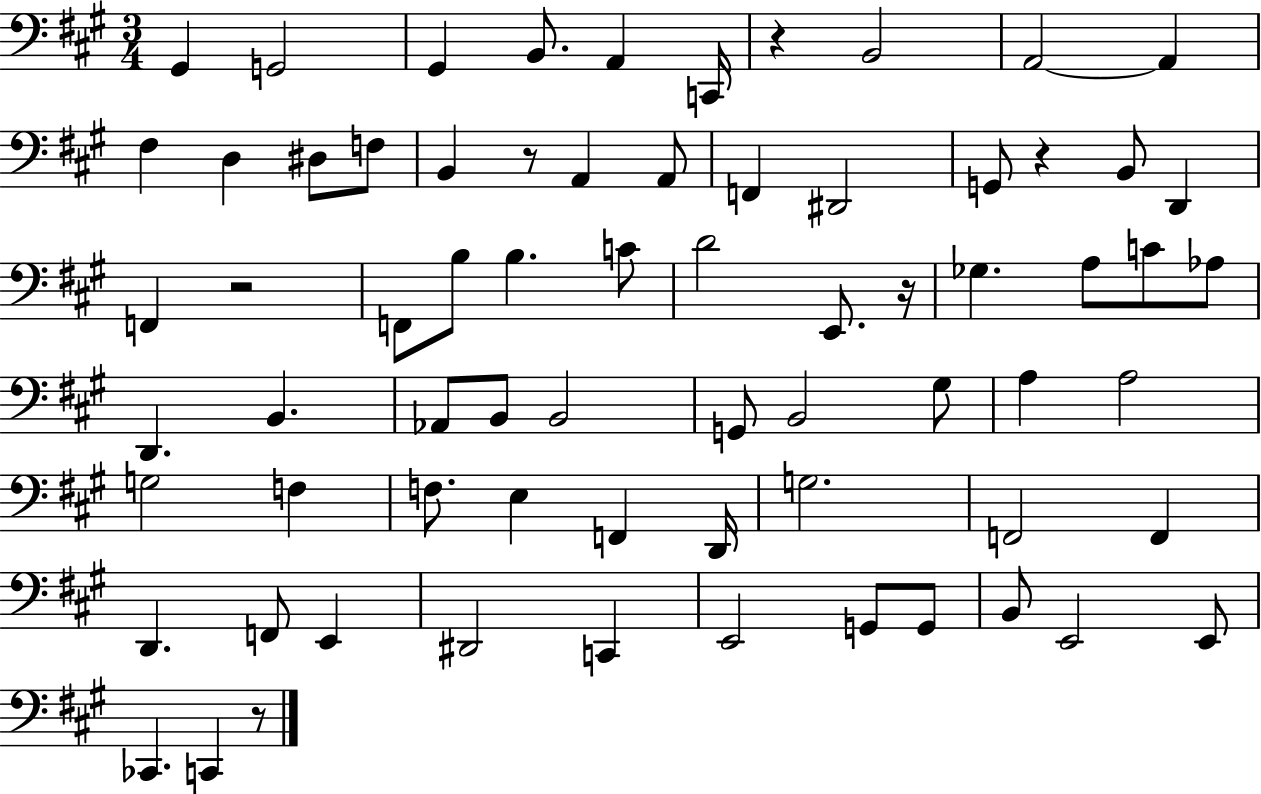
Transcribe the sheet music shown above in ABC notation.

X:1
T:
M:3/4
L:1/8
K:A clef=bass
G,,2 =G,,4 | G,,2 B,,3/2 A,,2 =C,,/2 | z2 B,,4 | A,,4- A,,2 |
F,2 D,2 ^D, =F, | B,,2 z A,,2 A,, | =F,,2 ^D,,4 | =G,, z2 B,, D,,2 |
=F,,2 z4 | =F,, B, B,3 =C | D4 E,,3/2 z/2 | _G,3 A, =C _A, |
D,,3 B,,3 | _A,, B,, B,,4 | =G,, B,,4 ^G, | A,2 A,4 |
=G,4 =F,2 | =F,3/2 E,2 =F,,2 D,,/2 | =G,6 | =F,,4 =F,,2 |
D,,3 =F,, E,,2 | ^D,,4 =C,,2 | E,,4 =G,, =G,, | B,, E,,4 E,, |
_C,,3 =C,,2 z |]